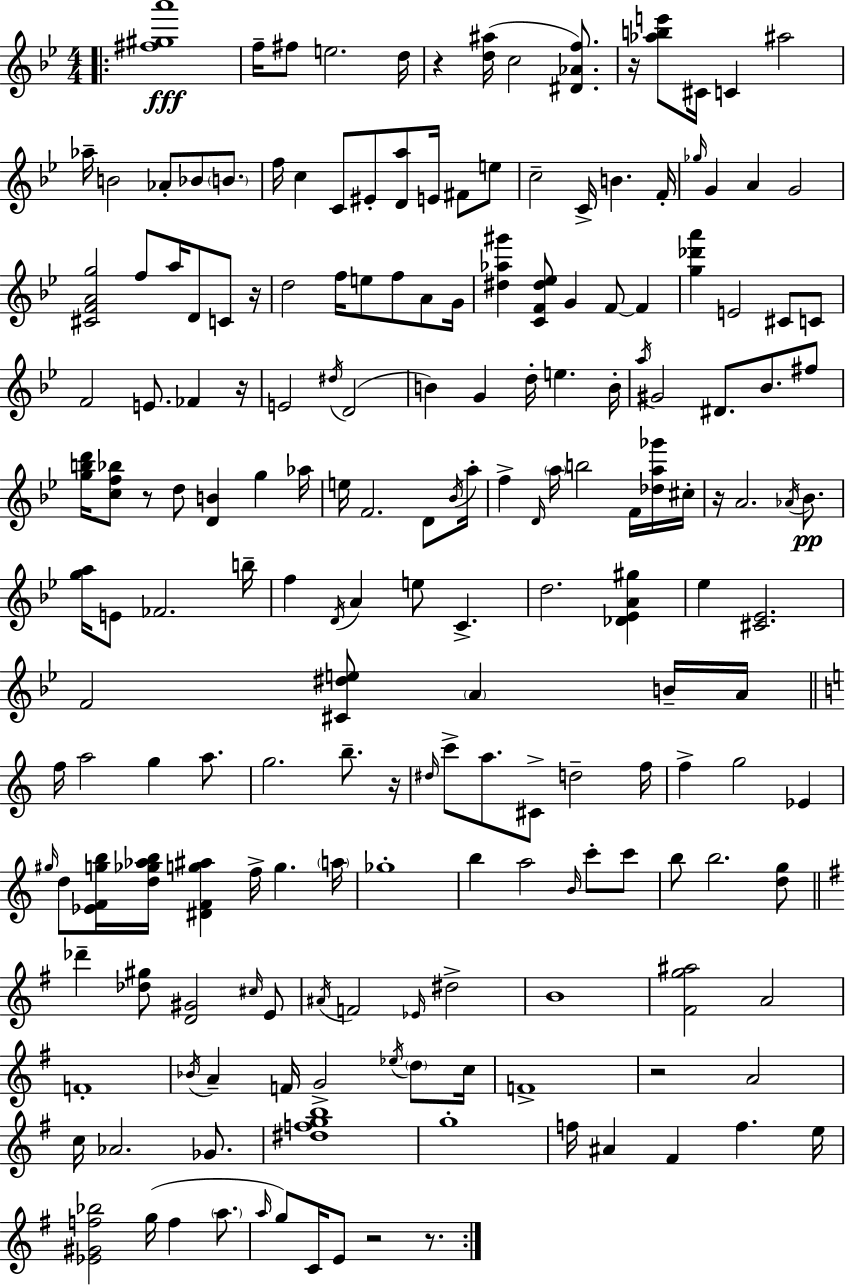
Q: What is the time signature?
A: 4/4